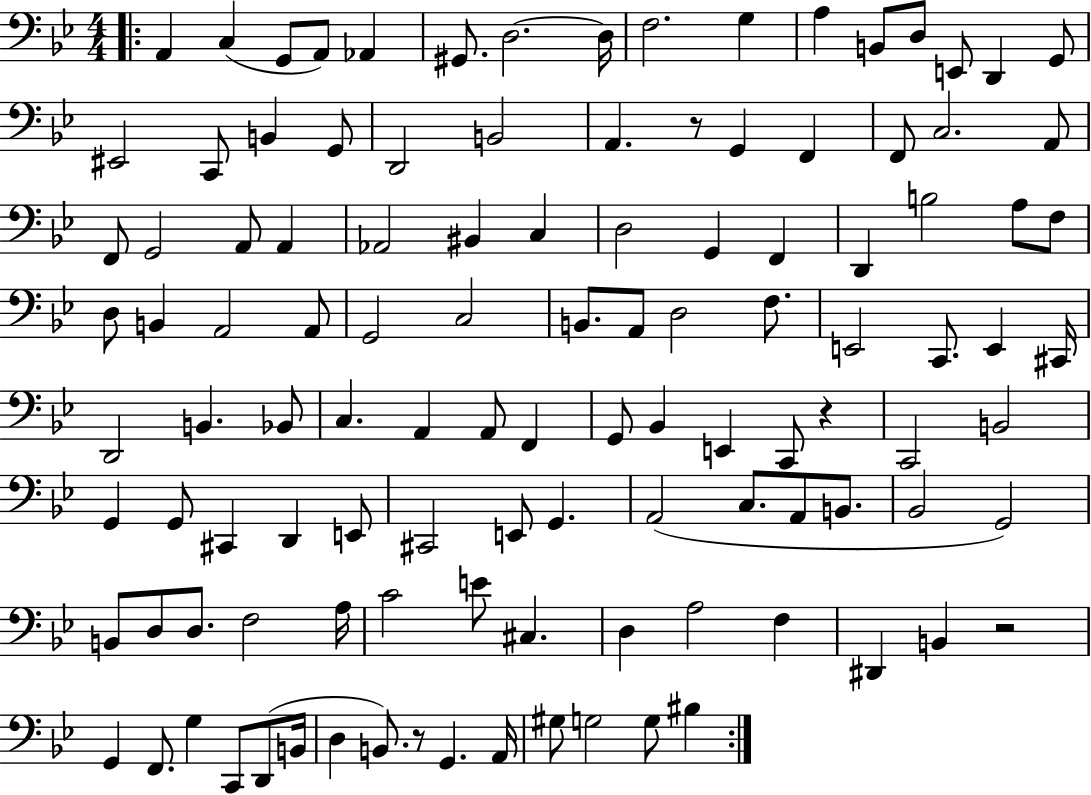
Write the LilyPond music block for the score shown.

{
  \clef bass
  \numericTimeSignature
  \time 4/4
  \key bes \major
  \repeat volta 2 { \bar ".|:" a,4 c4( g,8 a,8) aes,4 | gis,8. d2.~ d16 | f2. g4 | a4 b,8 d8 e,8 d,4 g,8 | \break eis,2 c,8 b,4 g,8 | d,2 b,2 | a,4. r8 g,4 f,4 | f,8 c2. a,8 | \break f,8 g,2 a,8 a,4 | aes,2 bis,4 c4 | d2 g,4 f,4 | d,4 b2 a8 f8 | \break d8 b,4 a,2 a,8 | g,2 c2 | b,8. a,8 d2 f8. | e,2 c,8. e,4 cis,16 | \break d,2 b,4. bes,8 | c4. a,4 a,8 f,4 | g,8 bes,4 e,4 c,8 r4 | c,2 b,2 | \break g,4 g,8 cis,4 d,4 e,8 | cis,2 e,8 g,4. | a,2( c8. a,8 b,8. | bes,2 g,2) | \break b,8 d8 d8. f2 a16 | c'2 e'8 cis4. | d4 a2 f4 | dis,4 b,4 r2 | \break g,4 f,8. g4 c,8 d,8( b,16 | d4 b,8.) r8 g,4. a,16 | gis8 g2 g8 bis4 | }
}